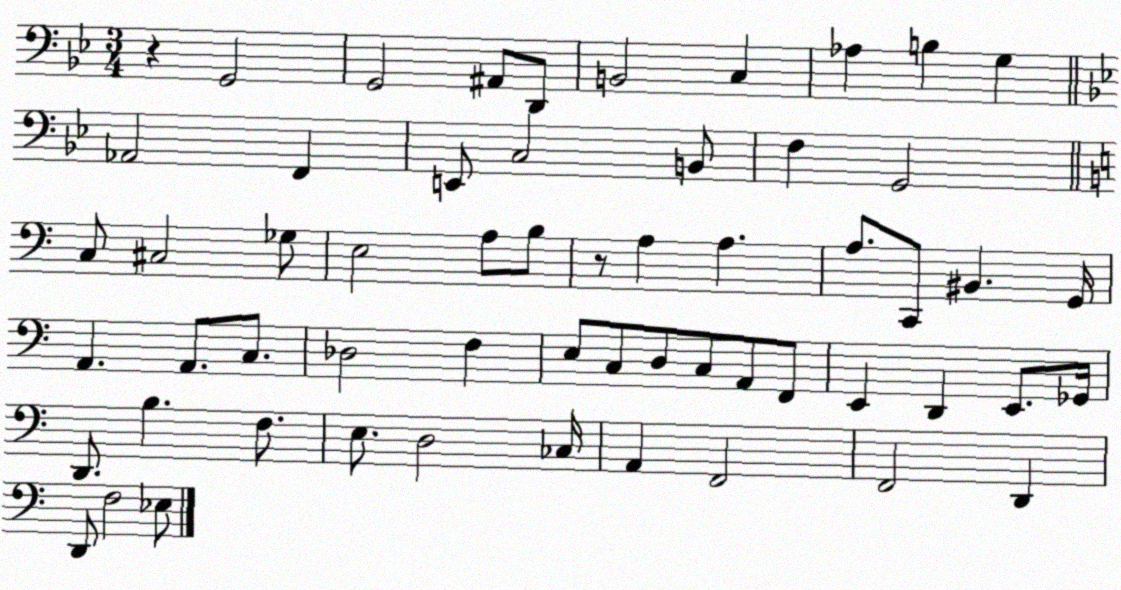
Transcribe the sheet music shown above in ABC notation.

X:1
T:
M:3/4
L:1/8
K:Bb clef=bass
z2 G,,4 | G,,4 ^A,, D,, | =B,,4 C,2 | _A,2 =B,2 G,2 ||
K:Gm clef=bass
_A,,4 F,,2 | =E,, C,4 =B,, | F,2 G,,4 ||
K:Am clef=bass
C, ^C,4 _G, | E,4 A, B, | z A,2 A,3 | A,3/2 C,, ^B,,3 G,,/2 |
A,,3 A,,3/2 C,3/2 | _D,4 F,2 | E, C, D, C, A,, F,, | E,,2 D,,2 E,,3/2 _G,,/2 |
D,,3/2 B,3 F,3/2 | E,3/2 D,4 _C,/2 | A,,2 F,,4 | F,,4 D,,2 |
D,, F,4 _E, |]